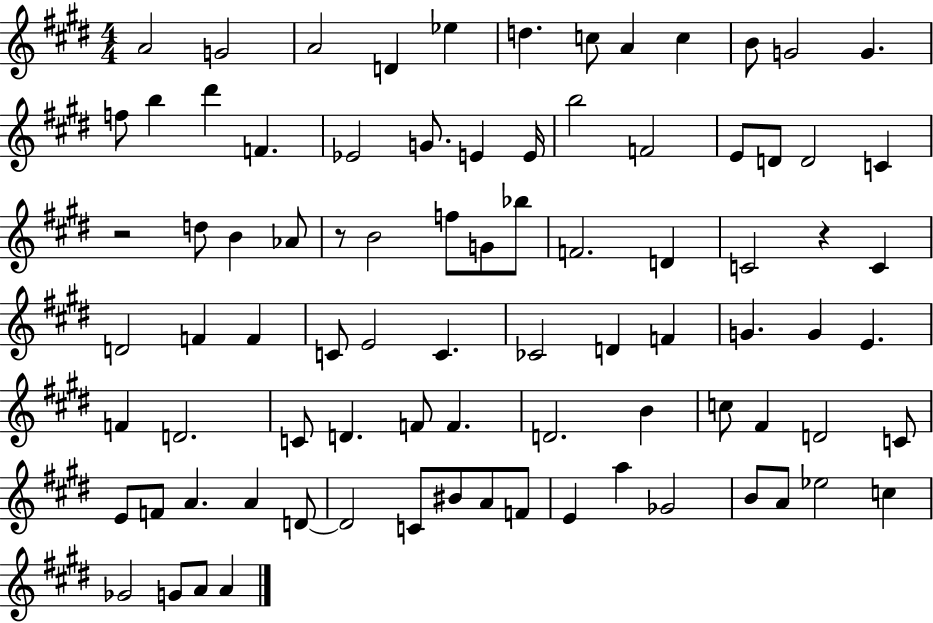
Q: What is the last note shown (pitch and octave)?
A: A4